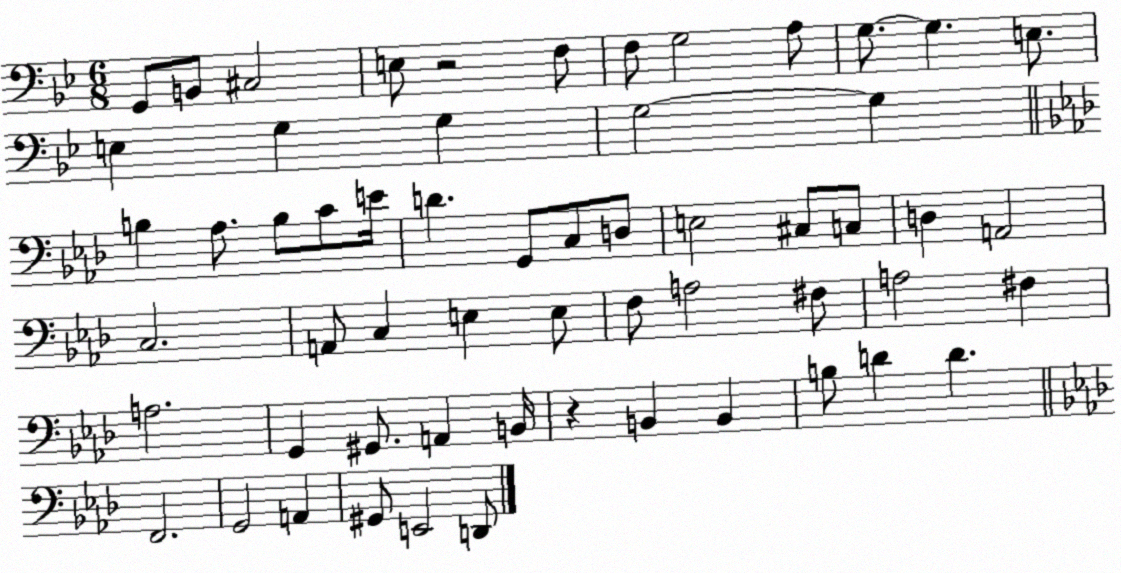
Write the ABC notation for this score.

X:1
T:
M:6/8
L:1/8
K:Bb clef=bass
G,, =B,, ^C,4 | =E, z4 F, | F, G,4 A, | G,3/2- G,3 =E,3/2 |
=E,2 G,2 G,2 | G,4- G,2 ||
K:Ab clef=bass
=B,2 A,3/2 =B, C =E/2 | =D3 G,, C, =D, | =E,4 ^C, =C, | =D,2 =A,,4 |
C,6 | =A,, C,2 =E,2 =E, | F, =A,4 ^F, | =A,4 ^F,2 |
=A,6 | G,,2 ^G,,3/2 =A,,2 =B,,/2 | z2 =B,,2 =B,,2 | =B, =D2 =D3 ||
K:Fm clef=bass
F,,6 | G,,4 =A,,2 | ^G,, =E,,4 =D,, |]